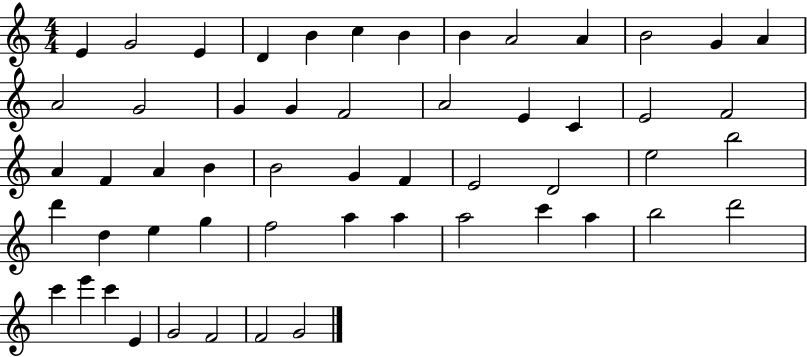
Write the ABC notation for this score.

X:1
T:
M:4/4
L:1/8
K:C
E2 G4 E2 | D2 B2 c2 B2 | B2 A4 A2 | B4 G2 A2 |
A4 G4 | G2 G2 F4 | A4 E2 C2 | E4 F4 |
A2 F2 A2 B2 | B4 G2 F2 | E4 D4 | e4 b4 |
d'2 d2 e2 g2 | f4 a2 a2 | a4 c'2 a2 | b4 d'4 |
c'2 e'2 c'2 E2 | G4 F4 | F4 G4 |]